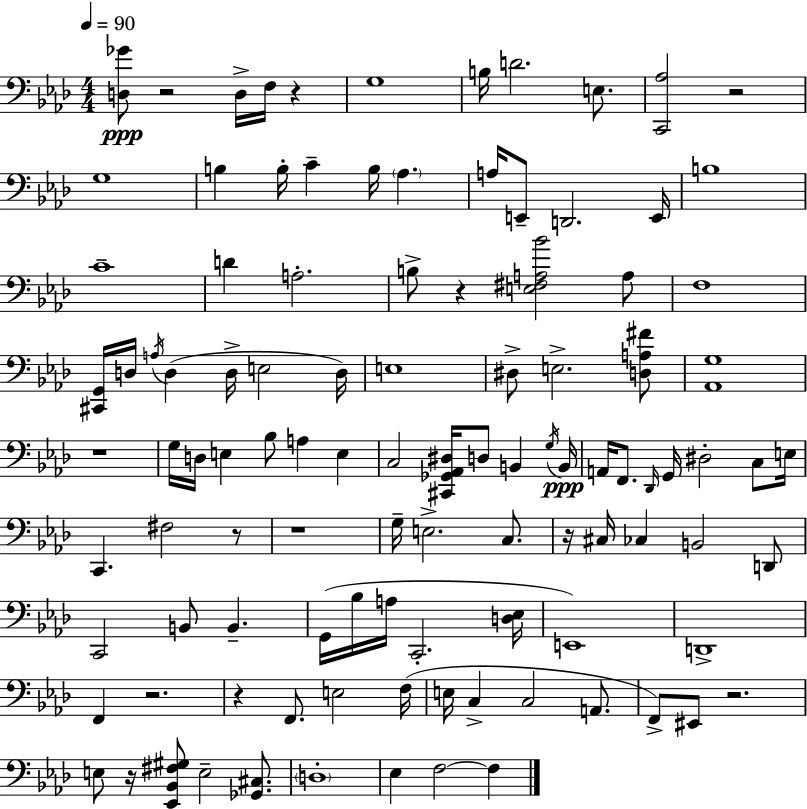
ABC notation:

X:1
T:
M:4/4
L:1/8
Q:1/4=90
K:Fm clef=bass
!ppp![=D,_G] z4 !accent!=D,/2 F,/2 z2 | G,8 | =B,/2 =D6 =E,3/2 | [C,,A,]4 z4 |
G,8 | =B,2 .=B,/2 !tenuto!C2 =B,/2 A,3 | =A,/2 !tenuto!=E,, =D,,6 =E,,/2 | =B,8 |
!tenuto!C8 | =D2 .=A,6 | !accent!=B, z2 [=E,^F,=A,_B]4 =A, | F,8 |
[^C,,G,,]/2 =D,/2 {/=A,/2} (=D,2 !accent!=D,/2 =E,4 =D,/2) | =E,8 | !accent!^D, !accent!=E,6 [=D,=A,^F] | [A,,G,]8 |
z8 | G,/2 =D,/2 =E,2 B, =A,2 =E,2 | C,4 [^C,,_G,,A,,^D,]/2 =D, =B,,2 {/=G,/2} !ppp!=B,,/2 | =A,,/2 F,,3/2 {D,,/2} G,,/2 .^D,4 C, =E,/2 |
C,,3 ^F,4 z | z8 | !tenuto!G,/2 !accent!=E,6 C,3/2 | z/2 ^C,/2 _C,2 =B,,4 =D,, |
C,,4 =B,, !tenuto!=B,,3 | (G,,/2 B,/2 =A,/2 .C,,6 [=D,E,]/2 | =E,,8) | !accent!=D,,8 |
F,,2 z6 | z2 F,,3/2 =E,4 (F,/2 | =E,/2 !accent!C,2 C,4 =A,,3/2 | !accent!F,,) ^E,, z6 |
=E, z/2 [_E,,B,,^F,^G,] !tenuto!=E,4 [_G,,^C,]3/2 | .=D,8 | E,2 F,4- F,2 |]